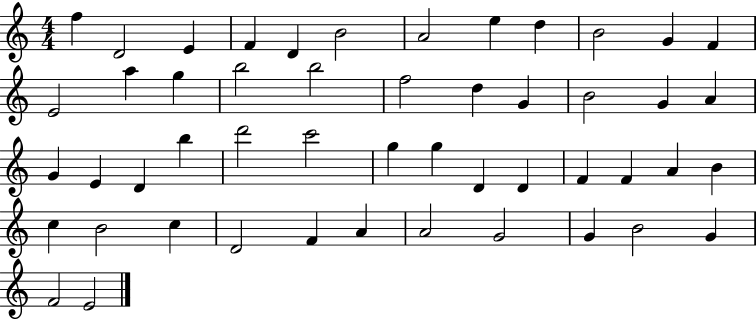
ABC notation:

X:1
T:
M:4/4
L:1/8
K:C
f2 D4 E2 | F2 D2 B4 | A4 e2 d2 | B4 G2 F2 |
E4 a2 g2 | b4 b4 | f4 d2 G2 | B4 G2 A2 |
G2 E2 D2 b2 | d'4 c'4 | g2 g2 D2 D2 | F2 F2 A2 B2 |
c2 B4 c2 | D4 F2 A2 | A4 G4 | G2 B4 G2 |
F4 E4 |]